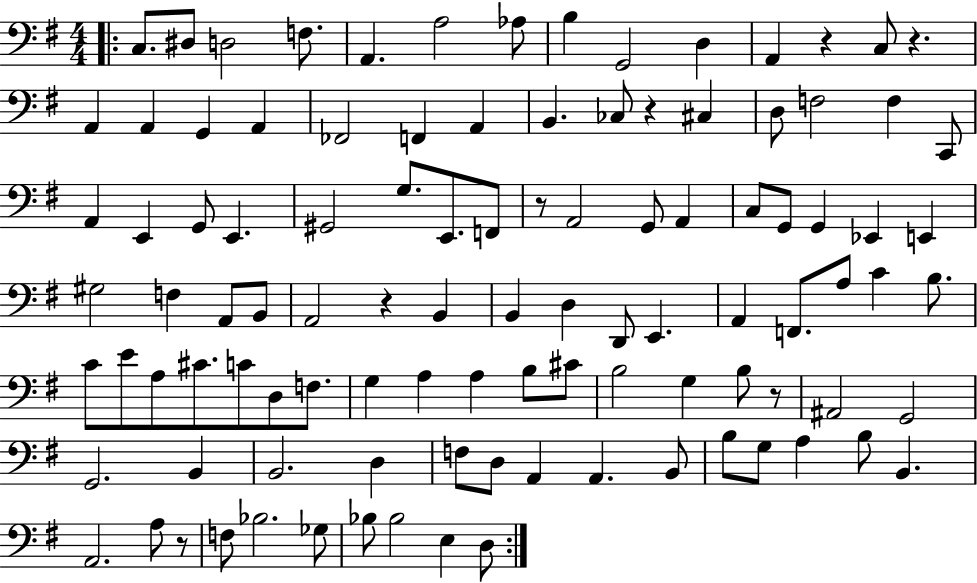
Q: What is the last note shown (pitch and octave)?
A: D3